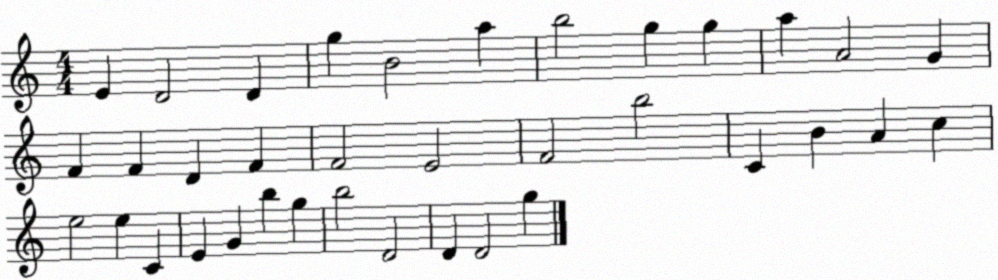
X:1
T:
M:4/4
L:1/8
K:C
E2 D4 D2 | g2 B4 a2 | b4 g2 g2 | a2 A4 G2 |
F2 F2 D2 F2 | F4 E4 | F4 b4 | C2 B2 A2 c2 |
e4 e2 C2 | E2 G2 b2 g2 | b4 D4 | D2 D4 g2 |]